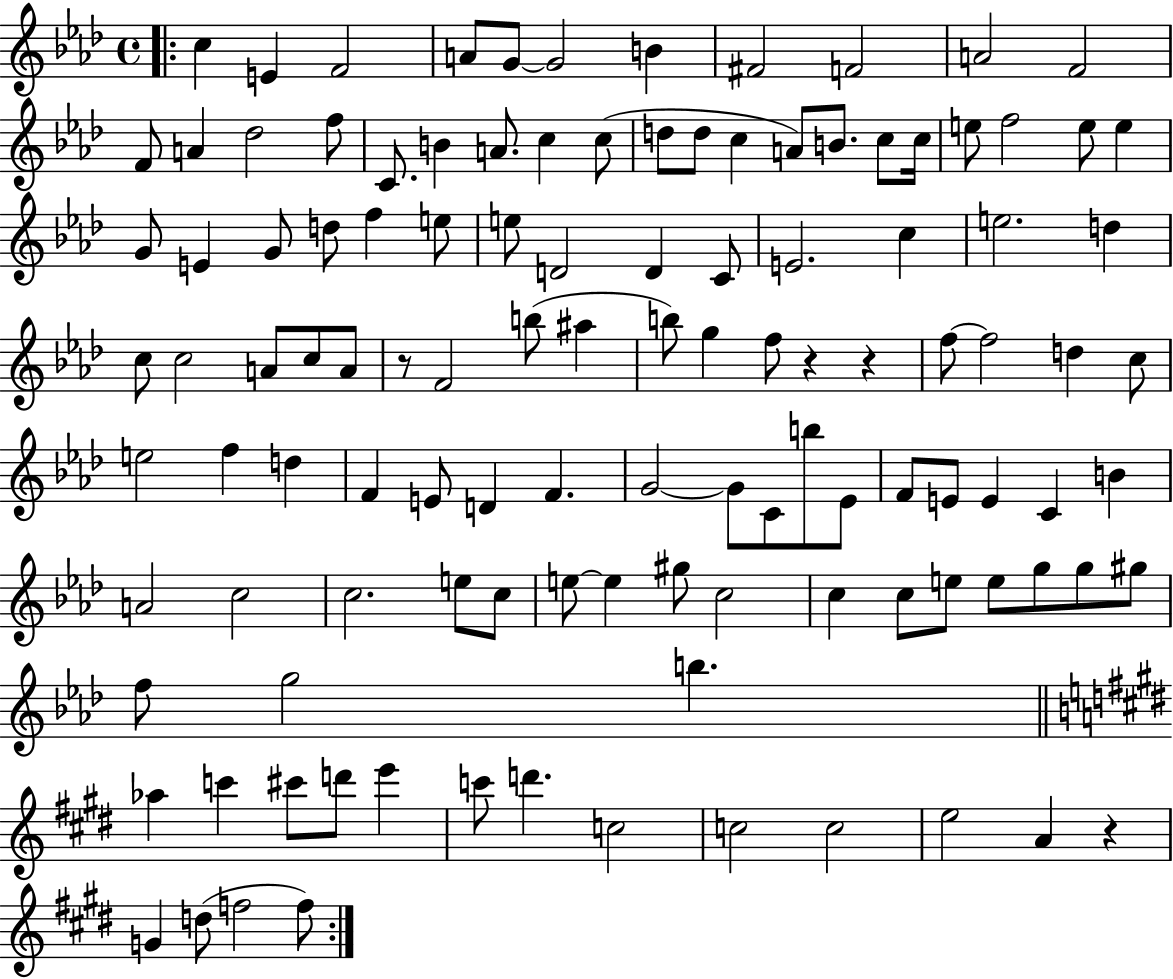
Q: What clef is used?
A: treble